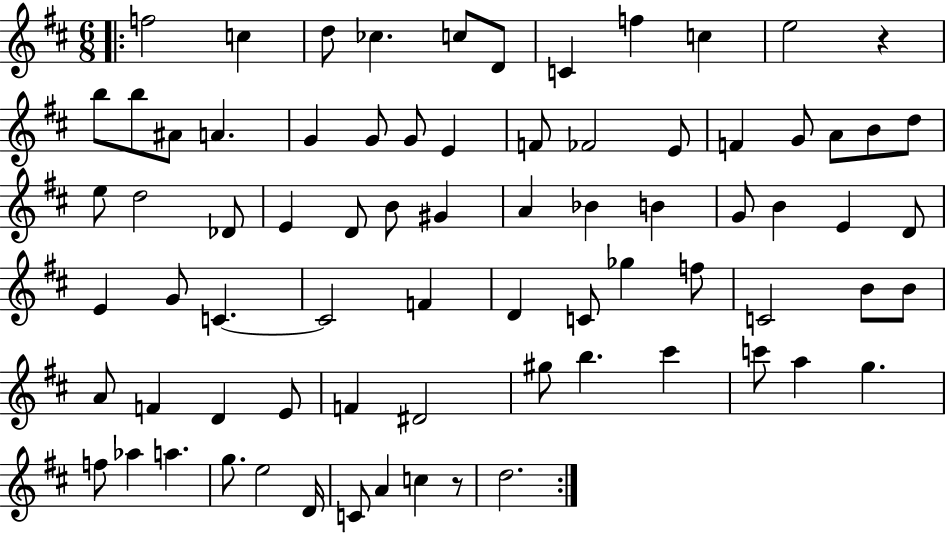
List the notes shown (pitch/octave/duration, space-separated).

F5/h C5/q D5/e Cb5/q. C5/e D4/e C4/q F5/q C5/q E5/h R/q B5/e B5/e A#4/e A4/q. G4/q G4/e G4/e E4/q F4/e Fb4/h E4/e F4/q G4/e A4/e B4/e D5/e E5/e D5/h Db4/e E4/q D4/e B4/e G#4/q A4/q Bb4/q B4/q G4/e B4/q E4/q D4/e E4/q G4/e C4/q. C4/h F4/q D4/q C4/e Gb5/q F5/e C4/h B4/e B4/e A4/e F4/q D4/q E4/e F4/q D#4/h G#5/e B5/q. C#6/q C6/e A5/q G5/q. F5/e Ab5/q A5/q. G5/e. E5/h D4/s C4/e A4/q C5/q R/e D5/h.